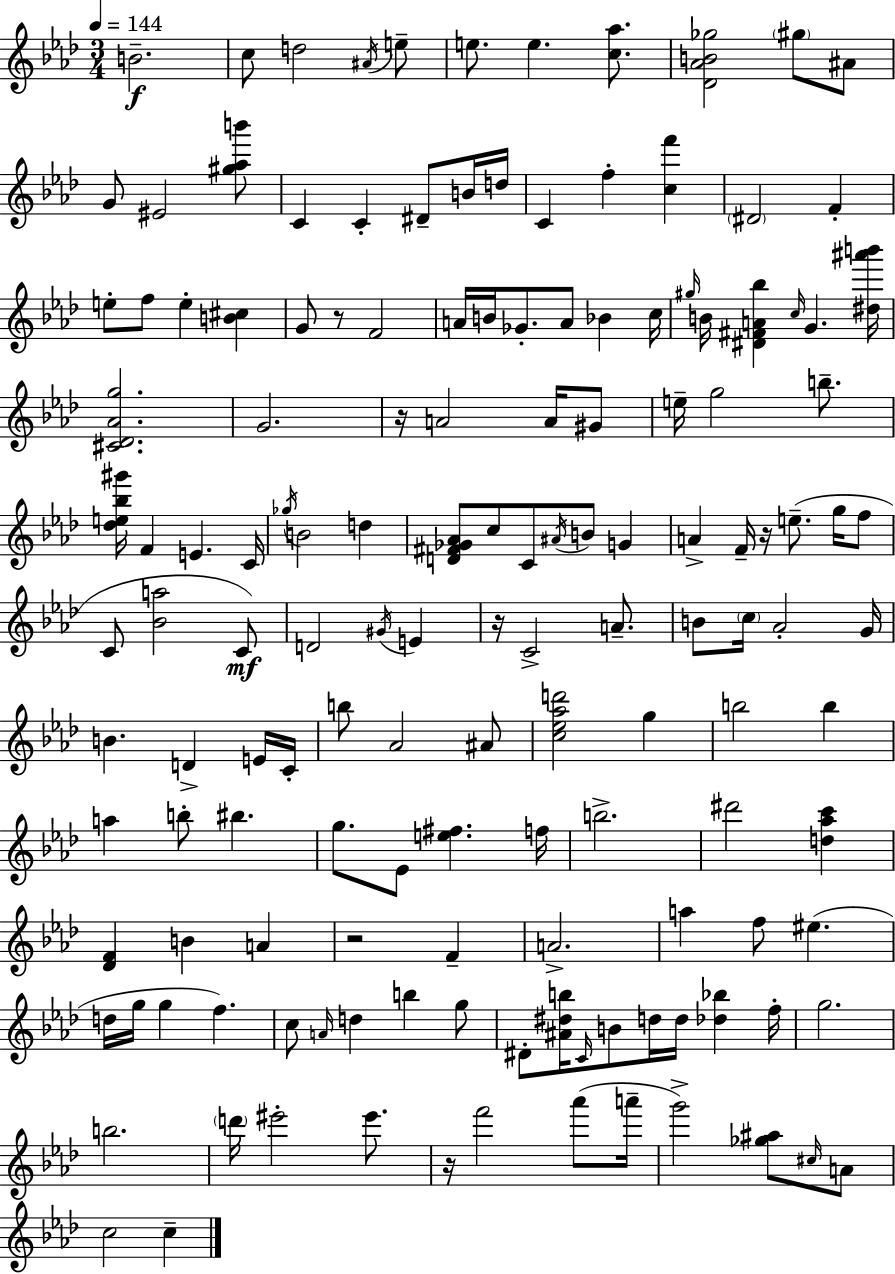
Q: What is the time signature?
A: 3/4